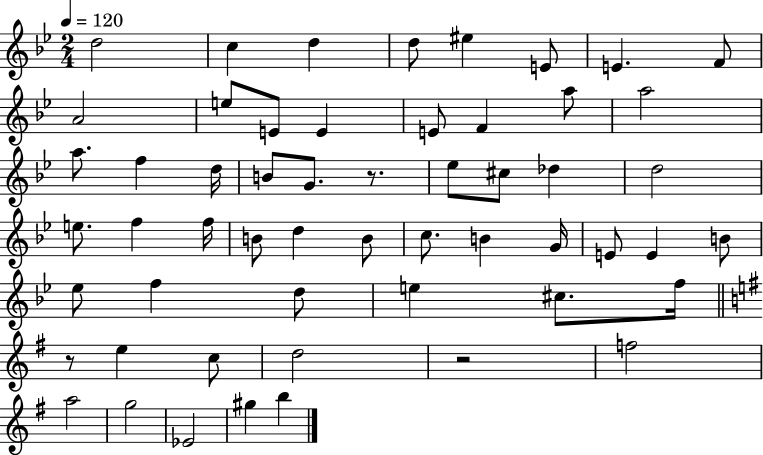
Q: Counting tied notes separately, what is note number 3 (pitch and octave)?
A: D5